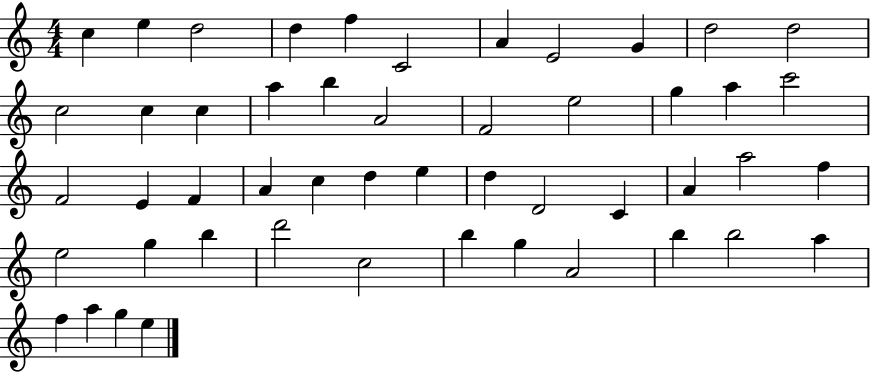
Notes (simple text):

C5/q E5/q D5/h D5/q F5/q C4/h A4/q E4/h G4/q D5/h D5/h C5/h C5/q C5/q A5/q B5/q A4/h F4/h E5/h G5/q A5/q C6/h F4/h E4/q F4/q A4/q C5/q D5/q E5/q D5/q D4/h C4/q A4/q A5/h F5/q E5/h G5/q B5/q D6/h C5/h B5/q G5/q A4/h B5/q B5/h A5/q F5/q A5/q G5/q E5/q